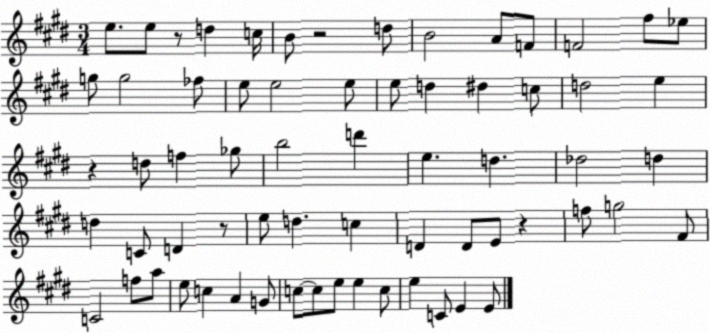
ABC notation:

X:1
T:
M:3/4
L:1/8
K:E
e3/2 e z =d2 =c/2 | B z4 =d | B4 A =F | =F4 ^f _e |
=g =g4 _f | e e4 e | e =d2 ^d2 =c | =d4 e2 |
z2 =d =f2 _g | b4 =d'2 | e3 =d3 | _d4 =d2 |
=d2 =C =D2 z | e =d3 =c2 | =D2 =D E z2 | =f =g4 ^F |
=C4 =f a | e =c2 A2 =G | =c- =c e e2 =c | e2 =C E2 E |]